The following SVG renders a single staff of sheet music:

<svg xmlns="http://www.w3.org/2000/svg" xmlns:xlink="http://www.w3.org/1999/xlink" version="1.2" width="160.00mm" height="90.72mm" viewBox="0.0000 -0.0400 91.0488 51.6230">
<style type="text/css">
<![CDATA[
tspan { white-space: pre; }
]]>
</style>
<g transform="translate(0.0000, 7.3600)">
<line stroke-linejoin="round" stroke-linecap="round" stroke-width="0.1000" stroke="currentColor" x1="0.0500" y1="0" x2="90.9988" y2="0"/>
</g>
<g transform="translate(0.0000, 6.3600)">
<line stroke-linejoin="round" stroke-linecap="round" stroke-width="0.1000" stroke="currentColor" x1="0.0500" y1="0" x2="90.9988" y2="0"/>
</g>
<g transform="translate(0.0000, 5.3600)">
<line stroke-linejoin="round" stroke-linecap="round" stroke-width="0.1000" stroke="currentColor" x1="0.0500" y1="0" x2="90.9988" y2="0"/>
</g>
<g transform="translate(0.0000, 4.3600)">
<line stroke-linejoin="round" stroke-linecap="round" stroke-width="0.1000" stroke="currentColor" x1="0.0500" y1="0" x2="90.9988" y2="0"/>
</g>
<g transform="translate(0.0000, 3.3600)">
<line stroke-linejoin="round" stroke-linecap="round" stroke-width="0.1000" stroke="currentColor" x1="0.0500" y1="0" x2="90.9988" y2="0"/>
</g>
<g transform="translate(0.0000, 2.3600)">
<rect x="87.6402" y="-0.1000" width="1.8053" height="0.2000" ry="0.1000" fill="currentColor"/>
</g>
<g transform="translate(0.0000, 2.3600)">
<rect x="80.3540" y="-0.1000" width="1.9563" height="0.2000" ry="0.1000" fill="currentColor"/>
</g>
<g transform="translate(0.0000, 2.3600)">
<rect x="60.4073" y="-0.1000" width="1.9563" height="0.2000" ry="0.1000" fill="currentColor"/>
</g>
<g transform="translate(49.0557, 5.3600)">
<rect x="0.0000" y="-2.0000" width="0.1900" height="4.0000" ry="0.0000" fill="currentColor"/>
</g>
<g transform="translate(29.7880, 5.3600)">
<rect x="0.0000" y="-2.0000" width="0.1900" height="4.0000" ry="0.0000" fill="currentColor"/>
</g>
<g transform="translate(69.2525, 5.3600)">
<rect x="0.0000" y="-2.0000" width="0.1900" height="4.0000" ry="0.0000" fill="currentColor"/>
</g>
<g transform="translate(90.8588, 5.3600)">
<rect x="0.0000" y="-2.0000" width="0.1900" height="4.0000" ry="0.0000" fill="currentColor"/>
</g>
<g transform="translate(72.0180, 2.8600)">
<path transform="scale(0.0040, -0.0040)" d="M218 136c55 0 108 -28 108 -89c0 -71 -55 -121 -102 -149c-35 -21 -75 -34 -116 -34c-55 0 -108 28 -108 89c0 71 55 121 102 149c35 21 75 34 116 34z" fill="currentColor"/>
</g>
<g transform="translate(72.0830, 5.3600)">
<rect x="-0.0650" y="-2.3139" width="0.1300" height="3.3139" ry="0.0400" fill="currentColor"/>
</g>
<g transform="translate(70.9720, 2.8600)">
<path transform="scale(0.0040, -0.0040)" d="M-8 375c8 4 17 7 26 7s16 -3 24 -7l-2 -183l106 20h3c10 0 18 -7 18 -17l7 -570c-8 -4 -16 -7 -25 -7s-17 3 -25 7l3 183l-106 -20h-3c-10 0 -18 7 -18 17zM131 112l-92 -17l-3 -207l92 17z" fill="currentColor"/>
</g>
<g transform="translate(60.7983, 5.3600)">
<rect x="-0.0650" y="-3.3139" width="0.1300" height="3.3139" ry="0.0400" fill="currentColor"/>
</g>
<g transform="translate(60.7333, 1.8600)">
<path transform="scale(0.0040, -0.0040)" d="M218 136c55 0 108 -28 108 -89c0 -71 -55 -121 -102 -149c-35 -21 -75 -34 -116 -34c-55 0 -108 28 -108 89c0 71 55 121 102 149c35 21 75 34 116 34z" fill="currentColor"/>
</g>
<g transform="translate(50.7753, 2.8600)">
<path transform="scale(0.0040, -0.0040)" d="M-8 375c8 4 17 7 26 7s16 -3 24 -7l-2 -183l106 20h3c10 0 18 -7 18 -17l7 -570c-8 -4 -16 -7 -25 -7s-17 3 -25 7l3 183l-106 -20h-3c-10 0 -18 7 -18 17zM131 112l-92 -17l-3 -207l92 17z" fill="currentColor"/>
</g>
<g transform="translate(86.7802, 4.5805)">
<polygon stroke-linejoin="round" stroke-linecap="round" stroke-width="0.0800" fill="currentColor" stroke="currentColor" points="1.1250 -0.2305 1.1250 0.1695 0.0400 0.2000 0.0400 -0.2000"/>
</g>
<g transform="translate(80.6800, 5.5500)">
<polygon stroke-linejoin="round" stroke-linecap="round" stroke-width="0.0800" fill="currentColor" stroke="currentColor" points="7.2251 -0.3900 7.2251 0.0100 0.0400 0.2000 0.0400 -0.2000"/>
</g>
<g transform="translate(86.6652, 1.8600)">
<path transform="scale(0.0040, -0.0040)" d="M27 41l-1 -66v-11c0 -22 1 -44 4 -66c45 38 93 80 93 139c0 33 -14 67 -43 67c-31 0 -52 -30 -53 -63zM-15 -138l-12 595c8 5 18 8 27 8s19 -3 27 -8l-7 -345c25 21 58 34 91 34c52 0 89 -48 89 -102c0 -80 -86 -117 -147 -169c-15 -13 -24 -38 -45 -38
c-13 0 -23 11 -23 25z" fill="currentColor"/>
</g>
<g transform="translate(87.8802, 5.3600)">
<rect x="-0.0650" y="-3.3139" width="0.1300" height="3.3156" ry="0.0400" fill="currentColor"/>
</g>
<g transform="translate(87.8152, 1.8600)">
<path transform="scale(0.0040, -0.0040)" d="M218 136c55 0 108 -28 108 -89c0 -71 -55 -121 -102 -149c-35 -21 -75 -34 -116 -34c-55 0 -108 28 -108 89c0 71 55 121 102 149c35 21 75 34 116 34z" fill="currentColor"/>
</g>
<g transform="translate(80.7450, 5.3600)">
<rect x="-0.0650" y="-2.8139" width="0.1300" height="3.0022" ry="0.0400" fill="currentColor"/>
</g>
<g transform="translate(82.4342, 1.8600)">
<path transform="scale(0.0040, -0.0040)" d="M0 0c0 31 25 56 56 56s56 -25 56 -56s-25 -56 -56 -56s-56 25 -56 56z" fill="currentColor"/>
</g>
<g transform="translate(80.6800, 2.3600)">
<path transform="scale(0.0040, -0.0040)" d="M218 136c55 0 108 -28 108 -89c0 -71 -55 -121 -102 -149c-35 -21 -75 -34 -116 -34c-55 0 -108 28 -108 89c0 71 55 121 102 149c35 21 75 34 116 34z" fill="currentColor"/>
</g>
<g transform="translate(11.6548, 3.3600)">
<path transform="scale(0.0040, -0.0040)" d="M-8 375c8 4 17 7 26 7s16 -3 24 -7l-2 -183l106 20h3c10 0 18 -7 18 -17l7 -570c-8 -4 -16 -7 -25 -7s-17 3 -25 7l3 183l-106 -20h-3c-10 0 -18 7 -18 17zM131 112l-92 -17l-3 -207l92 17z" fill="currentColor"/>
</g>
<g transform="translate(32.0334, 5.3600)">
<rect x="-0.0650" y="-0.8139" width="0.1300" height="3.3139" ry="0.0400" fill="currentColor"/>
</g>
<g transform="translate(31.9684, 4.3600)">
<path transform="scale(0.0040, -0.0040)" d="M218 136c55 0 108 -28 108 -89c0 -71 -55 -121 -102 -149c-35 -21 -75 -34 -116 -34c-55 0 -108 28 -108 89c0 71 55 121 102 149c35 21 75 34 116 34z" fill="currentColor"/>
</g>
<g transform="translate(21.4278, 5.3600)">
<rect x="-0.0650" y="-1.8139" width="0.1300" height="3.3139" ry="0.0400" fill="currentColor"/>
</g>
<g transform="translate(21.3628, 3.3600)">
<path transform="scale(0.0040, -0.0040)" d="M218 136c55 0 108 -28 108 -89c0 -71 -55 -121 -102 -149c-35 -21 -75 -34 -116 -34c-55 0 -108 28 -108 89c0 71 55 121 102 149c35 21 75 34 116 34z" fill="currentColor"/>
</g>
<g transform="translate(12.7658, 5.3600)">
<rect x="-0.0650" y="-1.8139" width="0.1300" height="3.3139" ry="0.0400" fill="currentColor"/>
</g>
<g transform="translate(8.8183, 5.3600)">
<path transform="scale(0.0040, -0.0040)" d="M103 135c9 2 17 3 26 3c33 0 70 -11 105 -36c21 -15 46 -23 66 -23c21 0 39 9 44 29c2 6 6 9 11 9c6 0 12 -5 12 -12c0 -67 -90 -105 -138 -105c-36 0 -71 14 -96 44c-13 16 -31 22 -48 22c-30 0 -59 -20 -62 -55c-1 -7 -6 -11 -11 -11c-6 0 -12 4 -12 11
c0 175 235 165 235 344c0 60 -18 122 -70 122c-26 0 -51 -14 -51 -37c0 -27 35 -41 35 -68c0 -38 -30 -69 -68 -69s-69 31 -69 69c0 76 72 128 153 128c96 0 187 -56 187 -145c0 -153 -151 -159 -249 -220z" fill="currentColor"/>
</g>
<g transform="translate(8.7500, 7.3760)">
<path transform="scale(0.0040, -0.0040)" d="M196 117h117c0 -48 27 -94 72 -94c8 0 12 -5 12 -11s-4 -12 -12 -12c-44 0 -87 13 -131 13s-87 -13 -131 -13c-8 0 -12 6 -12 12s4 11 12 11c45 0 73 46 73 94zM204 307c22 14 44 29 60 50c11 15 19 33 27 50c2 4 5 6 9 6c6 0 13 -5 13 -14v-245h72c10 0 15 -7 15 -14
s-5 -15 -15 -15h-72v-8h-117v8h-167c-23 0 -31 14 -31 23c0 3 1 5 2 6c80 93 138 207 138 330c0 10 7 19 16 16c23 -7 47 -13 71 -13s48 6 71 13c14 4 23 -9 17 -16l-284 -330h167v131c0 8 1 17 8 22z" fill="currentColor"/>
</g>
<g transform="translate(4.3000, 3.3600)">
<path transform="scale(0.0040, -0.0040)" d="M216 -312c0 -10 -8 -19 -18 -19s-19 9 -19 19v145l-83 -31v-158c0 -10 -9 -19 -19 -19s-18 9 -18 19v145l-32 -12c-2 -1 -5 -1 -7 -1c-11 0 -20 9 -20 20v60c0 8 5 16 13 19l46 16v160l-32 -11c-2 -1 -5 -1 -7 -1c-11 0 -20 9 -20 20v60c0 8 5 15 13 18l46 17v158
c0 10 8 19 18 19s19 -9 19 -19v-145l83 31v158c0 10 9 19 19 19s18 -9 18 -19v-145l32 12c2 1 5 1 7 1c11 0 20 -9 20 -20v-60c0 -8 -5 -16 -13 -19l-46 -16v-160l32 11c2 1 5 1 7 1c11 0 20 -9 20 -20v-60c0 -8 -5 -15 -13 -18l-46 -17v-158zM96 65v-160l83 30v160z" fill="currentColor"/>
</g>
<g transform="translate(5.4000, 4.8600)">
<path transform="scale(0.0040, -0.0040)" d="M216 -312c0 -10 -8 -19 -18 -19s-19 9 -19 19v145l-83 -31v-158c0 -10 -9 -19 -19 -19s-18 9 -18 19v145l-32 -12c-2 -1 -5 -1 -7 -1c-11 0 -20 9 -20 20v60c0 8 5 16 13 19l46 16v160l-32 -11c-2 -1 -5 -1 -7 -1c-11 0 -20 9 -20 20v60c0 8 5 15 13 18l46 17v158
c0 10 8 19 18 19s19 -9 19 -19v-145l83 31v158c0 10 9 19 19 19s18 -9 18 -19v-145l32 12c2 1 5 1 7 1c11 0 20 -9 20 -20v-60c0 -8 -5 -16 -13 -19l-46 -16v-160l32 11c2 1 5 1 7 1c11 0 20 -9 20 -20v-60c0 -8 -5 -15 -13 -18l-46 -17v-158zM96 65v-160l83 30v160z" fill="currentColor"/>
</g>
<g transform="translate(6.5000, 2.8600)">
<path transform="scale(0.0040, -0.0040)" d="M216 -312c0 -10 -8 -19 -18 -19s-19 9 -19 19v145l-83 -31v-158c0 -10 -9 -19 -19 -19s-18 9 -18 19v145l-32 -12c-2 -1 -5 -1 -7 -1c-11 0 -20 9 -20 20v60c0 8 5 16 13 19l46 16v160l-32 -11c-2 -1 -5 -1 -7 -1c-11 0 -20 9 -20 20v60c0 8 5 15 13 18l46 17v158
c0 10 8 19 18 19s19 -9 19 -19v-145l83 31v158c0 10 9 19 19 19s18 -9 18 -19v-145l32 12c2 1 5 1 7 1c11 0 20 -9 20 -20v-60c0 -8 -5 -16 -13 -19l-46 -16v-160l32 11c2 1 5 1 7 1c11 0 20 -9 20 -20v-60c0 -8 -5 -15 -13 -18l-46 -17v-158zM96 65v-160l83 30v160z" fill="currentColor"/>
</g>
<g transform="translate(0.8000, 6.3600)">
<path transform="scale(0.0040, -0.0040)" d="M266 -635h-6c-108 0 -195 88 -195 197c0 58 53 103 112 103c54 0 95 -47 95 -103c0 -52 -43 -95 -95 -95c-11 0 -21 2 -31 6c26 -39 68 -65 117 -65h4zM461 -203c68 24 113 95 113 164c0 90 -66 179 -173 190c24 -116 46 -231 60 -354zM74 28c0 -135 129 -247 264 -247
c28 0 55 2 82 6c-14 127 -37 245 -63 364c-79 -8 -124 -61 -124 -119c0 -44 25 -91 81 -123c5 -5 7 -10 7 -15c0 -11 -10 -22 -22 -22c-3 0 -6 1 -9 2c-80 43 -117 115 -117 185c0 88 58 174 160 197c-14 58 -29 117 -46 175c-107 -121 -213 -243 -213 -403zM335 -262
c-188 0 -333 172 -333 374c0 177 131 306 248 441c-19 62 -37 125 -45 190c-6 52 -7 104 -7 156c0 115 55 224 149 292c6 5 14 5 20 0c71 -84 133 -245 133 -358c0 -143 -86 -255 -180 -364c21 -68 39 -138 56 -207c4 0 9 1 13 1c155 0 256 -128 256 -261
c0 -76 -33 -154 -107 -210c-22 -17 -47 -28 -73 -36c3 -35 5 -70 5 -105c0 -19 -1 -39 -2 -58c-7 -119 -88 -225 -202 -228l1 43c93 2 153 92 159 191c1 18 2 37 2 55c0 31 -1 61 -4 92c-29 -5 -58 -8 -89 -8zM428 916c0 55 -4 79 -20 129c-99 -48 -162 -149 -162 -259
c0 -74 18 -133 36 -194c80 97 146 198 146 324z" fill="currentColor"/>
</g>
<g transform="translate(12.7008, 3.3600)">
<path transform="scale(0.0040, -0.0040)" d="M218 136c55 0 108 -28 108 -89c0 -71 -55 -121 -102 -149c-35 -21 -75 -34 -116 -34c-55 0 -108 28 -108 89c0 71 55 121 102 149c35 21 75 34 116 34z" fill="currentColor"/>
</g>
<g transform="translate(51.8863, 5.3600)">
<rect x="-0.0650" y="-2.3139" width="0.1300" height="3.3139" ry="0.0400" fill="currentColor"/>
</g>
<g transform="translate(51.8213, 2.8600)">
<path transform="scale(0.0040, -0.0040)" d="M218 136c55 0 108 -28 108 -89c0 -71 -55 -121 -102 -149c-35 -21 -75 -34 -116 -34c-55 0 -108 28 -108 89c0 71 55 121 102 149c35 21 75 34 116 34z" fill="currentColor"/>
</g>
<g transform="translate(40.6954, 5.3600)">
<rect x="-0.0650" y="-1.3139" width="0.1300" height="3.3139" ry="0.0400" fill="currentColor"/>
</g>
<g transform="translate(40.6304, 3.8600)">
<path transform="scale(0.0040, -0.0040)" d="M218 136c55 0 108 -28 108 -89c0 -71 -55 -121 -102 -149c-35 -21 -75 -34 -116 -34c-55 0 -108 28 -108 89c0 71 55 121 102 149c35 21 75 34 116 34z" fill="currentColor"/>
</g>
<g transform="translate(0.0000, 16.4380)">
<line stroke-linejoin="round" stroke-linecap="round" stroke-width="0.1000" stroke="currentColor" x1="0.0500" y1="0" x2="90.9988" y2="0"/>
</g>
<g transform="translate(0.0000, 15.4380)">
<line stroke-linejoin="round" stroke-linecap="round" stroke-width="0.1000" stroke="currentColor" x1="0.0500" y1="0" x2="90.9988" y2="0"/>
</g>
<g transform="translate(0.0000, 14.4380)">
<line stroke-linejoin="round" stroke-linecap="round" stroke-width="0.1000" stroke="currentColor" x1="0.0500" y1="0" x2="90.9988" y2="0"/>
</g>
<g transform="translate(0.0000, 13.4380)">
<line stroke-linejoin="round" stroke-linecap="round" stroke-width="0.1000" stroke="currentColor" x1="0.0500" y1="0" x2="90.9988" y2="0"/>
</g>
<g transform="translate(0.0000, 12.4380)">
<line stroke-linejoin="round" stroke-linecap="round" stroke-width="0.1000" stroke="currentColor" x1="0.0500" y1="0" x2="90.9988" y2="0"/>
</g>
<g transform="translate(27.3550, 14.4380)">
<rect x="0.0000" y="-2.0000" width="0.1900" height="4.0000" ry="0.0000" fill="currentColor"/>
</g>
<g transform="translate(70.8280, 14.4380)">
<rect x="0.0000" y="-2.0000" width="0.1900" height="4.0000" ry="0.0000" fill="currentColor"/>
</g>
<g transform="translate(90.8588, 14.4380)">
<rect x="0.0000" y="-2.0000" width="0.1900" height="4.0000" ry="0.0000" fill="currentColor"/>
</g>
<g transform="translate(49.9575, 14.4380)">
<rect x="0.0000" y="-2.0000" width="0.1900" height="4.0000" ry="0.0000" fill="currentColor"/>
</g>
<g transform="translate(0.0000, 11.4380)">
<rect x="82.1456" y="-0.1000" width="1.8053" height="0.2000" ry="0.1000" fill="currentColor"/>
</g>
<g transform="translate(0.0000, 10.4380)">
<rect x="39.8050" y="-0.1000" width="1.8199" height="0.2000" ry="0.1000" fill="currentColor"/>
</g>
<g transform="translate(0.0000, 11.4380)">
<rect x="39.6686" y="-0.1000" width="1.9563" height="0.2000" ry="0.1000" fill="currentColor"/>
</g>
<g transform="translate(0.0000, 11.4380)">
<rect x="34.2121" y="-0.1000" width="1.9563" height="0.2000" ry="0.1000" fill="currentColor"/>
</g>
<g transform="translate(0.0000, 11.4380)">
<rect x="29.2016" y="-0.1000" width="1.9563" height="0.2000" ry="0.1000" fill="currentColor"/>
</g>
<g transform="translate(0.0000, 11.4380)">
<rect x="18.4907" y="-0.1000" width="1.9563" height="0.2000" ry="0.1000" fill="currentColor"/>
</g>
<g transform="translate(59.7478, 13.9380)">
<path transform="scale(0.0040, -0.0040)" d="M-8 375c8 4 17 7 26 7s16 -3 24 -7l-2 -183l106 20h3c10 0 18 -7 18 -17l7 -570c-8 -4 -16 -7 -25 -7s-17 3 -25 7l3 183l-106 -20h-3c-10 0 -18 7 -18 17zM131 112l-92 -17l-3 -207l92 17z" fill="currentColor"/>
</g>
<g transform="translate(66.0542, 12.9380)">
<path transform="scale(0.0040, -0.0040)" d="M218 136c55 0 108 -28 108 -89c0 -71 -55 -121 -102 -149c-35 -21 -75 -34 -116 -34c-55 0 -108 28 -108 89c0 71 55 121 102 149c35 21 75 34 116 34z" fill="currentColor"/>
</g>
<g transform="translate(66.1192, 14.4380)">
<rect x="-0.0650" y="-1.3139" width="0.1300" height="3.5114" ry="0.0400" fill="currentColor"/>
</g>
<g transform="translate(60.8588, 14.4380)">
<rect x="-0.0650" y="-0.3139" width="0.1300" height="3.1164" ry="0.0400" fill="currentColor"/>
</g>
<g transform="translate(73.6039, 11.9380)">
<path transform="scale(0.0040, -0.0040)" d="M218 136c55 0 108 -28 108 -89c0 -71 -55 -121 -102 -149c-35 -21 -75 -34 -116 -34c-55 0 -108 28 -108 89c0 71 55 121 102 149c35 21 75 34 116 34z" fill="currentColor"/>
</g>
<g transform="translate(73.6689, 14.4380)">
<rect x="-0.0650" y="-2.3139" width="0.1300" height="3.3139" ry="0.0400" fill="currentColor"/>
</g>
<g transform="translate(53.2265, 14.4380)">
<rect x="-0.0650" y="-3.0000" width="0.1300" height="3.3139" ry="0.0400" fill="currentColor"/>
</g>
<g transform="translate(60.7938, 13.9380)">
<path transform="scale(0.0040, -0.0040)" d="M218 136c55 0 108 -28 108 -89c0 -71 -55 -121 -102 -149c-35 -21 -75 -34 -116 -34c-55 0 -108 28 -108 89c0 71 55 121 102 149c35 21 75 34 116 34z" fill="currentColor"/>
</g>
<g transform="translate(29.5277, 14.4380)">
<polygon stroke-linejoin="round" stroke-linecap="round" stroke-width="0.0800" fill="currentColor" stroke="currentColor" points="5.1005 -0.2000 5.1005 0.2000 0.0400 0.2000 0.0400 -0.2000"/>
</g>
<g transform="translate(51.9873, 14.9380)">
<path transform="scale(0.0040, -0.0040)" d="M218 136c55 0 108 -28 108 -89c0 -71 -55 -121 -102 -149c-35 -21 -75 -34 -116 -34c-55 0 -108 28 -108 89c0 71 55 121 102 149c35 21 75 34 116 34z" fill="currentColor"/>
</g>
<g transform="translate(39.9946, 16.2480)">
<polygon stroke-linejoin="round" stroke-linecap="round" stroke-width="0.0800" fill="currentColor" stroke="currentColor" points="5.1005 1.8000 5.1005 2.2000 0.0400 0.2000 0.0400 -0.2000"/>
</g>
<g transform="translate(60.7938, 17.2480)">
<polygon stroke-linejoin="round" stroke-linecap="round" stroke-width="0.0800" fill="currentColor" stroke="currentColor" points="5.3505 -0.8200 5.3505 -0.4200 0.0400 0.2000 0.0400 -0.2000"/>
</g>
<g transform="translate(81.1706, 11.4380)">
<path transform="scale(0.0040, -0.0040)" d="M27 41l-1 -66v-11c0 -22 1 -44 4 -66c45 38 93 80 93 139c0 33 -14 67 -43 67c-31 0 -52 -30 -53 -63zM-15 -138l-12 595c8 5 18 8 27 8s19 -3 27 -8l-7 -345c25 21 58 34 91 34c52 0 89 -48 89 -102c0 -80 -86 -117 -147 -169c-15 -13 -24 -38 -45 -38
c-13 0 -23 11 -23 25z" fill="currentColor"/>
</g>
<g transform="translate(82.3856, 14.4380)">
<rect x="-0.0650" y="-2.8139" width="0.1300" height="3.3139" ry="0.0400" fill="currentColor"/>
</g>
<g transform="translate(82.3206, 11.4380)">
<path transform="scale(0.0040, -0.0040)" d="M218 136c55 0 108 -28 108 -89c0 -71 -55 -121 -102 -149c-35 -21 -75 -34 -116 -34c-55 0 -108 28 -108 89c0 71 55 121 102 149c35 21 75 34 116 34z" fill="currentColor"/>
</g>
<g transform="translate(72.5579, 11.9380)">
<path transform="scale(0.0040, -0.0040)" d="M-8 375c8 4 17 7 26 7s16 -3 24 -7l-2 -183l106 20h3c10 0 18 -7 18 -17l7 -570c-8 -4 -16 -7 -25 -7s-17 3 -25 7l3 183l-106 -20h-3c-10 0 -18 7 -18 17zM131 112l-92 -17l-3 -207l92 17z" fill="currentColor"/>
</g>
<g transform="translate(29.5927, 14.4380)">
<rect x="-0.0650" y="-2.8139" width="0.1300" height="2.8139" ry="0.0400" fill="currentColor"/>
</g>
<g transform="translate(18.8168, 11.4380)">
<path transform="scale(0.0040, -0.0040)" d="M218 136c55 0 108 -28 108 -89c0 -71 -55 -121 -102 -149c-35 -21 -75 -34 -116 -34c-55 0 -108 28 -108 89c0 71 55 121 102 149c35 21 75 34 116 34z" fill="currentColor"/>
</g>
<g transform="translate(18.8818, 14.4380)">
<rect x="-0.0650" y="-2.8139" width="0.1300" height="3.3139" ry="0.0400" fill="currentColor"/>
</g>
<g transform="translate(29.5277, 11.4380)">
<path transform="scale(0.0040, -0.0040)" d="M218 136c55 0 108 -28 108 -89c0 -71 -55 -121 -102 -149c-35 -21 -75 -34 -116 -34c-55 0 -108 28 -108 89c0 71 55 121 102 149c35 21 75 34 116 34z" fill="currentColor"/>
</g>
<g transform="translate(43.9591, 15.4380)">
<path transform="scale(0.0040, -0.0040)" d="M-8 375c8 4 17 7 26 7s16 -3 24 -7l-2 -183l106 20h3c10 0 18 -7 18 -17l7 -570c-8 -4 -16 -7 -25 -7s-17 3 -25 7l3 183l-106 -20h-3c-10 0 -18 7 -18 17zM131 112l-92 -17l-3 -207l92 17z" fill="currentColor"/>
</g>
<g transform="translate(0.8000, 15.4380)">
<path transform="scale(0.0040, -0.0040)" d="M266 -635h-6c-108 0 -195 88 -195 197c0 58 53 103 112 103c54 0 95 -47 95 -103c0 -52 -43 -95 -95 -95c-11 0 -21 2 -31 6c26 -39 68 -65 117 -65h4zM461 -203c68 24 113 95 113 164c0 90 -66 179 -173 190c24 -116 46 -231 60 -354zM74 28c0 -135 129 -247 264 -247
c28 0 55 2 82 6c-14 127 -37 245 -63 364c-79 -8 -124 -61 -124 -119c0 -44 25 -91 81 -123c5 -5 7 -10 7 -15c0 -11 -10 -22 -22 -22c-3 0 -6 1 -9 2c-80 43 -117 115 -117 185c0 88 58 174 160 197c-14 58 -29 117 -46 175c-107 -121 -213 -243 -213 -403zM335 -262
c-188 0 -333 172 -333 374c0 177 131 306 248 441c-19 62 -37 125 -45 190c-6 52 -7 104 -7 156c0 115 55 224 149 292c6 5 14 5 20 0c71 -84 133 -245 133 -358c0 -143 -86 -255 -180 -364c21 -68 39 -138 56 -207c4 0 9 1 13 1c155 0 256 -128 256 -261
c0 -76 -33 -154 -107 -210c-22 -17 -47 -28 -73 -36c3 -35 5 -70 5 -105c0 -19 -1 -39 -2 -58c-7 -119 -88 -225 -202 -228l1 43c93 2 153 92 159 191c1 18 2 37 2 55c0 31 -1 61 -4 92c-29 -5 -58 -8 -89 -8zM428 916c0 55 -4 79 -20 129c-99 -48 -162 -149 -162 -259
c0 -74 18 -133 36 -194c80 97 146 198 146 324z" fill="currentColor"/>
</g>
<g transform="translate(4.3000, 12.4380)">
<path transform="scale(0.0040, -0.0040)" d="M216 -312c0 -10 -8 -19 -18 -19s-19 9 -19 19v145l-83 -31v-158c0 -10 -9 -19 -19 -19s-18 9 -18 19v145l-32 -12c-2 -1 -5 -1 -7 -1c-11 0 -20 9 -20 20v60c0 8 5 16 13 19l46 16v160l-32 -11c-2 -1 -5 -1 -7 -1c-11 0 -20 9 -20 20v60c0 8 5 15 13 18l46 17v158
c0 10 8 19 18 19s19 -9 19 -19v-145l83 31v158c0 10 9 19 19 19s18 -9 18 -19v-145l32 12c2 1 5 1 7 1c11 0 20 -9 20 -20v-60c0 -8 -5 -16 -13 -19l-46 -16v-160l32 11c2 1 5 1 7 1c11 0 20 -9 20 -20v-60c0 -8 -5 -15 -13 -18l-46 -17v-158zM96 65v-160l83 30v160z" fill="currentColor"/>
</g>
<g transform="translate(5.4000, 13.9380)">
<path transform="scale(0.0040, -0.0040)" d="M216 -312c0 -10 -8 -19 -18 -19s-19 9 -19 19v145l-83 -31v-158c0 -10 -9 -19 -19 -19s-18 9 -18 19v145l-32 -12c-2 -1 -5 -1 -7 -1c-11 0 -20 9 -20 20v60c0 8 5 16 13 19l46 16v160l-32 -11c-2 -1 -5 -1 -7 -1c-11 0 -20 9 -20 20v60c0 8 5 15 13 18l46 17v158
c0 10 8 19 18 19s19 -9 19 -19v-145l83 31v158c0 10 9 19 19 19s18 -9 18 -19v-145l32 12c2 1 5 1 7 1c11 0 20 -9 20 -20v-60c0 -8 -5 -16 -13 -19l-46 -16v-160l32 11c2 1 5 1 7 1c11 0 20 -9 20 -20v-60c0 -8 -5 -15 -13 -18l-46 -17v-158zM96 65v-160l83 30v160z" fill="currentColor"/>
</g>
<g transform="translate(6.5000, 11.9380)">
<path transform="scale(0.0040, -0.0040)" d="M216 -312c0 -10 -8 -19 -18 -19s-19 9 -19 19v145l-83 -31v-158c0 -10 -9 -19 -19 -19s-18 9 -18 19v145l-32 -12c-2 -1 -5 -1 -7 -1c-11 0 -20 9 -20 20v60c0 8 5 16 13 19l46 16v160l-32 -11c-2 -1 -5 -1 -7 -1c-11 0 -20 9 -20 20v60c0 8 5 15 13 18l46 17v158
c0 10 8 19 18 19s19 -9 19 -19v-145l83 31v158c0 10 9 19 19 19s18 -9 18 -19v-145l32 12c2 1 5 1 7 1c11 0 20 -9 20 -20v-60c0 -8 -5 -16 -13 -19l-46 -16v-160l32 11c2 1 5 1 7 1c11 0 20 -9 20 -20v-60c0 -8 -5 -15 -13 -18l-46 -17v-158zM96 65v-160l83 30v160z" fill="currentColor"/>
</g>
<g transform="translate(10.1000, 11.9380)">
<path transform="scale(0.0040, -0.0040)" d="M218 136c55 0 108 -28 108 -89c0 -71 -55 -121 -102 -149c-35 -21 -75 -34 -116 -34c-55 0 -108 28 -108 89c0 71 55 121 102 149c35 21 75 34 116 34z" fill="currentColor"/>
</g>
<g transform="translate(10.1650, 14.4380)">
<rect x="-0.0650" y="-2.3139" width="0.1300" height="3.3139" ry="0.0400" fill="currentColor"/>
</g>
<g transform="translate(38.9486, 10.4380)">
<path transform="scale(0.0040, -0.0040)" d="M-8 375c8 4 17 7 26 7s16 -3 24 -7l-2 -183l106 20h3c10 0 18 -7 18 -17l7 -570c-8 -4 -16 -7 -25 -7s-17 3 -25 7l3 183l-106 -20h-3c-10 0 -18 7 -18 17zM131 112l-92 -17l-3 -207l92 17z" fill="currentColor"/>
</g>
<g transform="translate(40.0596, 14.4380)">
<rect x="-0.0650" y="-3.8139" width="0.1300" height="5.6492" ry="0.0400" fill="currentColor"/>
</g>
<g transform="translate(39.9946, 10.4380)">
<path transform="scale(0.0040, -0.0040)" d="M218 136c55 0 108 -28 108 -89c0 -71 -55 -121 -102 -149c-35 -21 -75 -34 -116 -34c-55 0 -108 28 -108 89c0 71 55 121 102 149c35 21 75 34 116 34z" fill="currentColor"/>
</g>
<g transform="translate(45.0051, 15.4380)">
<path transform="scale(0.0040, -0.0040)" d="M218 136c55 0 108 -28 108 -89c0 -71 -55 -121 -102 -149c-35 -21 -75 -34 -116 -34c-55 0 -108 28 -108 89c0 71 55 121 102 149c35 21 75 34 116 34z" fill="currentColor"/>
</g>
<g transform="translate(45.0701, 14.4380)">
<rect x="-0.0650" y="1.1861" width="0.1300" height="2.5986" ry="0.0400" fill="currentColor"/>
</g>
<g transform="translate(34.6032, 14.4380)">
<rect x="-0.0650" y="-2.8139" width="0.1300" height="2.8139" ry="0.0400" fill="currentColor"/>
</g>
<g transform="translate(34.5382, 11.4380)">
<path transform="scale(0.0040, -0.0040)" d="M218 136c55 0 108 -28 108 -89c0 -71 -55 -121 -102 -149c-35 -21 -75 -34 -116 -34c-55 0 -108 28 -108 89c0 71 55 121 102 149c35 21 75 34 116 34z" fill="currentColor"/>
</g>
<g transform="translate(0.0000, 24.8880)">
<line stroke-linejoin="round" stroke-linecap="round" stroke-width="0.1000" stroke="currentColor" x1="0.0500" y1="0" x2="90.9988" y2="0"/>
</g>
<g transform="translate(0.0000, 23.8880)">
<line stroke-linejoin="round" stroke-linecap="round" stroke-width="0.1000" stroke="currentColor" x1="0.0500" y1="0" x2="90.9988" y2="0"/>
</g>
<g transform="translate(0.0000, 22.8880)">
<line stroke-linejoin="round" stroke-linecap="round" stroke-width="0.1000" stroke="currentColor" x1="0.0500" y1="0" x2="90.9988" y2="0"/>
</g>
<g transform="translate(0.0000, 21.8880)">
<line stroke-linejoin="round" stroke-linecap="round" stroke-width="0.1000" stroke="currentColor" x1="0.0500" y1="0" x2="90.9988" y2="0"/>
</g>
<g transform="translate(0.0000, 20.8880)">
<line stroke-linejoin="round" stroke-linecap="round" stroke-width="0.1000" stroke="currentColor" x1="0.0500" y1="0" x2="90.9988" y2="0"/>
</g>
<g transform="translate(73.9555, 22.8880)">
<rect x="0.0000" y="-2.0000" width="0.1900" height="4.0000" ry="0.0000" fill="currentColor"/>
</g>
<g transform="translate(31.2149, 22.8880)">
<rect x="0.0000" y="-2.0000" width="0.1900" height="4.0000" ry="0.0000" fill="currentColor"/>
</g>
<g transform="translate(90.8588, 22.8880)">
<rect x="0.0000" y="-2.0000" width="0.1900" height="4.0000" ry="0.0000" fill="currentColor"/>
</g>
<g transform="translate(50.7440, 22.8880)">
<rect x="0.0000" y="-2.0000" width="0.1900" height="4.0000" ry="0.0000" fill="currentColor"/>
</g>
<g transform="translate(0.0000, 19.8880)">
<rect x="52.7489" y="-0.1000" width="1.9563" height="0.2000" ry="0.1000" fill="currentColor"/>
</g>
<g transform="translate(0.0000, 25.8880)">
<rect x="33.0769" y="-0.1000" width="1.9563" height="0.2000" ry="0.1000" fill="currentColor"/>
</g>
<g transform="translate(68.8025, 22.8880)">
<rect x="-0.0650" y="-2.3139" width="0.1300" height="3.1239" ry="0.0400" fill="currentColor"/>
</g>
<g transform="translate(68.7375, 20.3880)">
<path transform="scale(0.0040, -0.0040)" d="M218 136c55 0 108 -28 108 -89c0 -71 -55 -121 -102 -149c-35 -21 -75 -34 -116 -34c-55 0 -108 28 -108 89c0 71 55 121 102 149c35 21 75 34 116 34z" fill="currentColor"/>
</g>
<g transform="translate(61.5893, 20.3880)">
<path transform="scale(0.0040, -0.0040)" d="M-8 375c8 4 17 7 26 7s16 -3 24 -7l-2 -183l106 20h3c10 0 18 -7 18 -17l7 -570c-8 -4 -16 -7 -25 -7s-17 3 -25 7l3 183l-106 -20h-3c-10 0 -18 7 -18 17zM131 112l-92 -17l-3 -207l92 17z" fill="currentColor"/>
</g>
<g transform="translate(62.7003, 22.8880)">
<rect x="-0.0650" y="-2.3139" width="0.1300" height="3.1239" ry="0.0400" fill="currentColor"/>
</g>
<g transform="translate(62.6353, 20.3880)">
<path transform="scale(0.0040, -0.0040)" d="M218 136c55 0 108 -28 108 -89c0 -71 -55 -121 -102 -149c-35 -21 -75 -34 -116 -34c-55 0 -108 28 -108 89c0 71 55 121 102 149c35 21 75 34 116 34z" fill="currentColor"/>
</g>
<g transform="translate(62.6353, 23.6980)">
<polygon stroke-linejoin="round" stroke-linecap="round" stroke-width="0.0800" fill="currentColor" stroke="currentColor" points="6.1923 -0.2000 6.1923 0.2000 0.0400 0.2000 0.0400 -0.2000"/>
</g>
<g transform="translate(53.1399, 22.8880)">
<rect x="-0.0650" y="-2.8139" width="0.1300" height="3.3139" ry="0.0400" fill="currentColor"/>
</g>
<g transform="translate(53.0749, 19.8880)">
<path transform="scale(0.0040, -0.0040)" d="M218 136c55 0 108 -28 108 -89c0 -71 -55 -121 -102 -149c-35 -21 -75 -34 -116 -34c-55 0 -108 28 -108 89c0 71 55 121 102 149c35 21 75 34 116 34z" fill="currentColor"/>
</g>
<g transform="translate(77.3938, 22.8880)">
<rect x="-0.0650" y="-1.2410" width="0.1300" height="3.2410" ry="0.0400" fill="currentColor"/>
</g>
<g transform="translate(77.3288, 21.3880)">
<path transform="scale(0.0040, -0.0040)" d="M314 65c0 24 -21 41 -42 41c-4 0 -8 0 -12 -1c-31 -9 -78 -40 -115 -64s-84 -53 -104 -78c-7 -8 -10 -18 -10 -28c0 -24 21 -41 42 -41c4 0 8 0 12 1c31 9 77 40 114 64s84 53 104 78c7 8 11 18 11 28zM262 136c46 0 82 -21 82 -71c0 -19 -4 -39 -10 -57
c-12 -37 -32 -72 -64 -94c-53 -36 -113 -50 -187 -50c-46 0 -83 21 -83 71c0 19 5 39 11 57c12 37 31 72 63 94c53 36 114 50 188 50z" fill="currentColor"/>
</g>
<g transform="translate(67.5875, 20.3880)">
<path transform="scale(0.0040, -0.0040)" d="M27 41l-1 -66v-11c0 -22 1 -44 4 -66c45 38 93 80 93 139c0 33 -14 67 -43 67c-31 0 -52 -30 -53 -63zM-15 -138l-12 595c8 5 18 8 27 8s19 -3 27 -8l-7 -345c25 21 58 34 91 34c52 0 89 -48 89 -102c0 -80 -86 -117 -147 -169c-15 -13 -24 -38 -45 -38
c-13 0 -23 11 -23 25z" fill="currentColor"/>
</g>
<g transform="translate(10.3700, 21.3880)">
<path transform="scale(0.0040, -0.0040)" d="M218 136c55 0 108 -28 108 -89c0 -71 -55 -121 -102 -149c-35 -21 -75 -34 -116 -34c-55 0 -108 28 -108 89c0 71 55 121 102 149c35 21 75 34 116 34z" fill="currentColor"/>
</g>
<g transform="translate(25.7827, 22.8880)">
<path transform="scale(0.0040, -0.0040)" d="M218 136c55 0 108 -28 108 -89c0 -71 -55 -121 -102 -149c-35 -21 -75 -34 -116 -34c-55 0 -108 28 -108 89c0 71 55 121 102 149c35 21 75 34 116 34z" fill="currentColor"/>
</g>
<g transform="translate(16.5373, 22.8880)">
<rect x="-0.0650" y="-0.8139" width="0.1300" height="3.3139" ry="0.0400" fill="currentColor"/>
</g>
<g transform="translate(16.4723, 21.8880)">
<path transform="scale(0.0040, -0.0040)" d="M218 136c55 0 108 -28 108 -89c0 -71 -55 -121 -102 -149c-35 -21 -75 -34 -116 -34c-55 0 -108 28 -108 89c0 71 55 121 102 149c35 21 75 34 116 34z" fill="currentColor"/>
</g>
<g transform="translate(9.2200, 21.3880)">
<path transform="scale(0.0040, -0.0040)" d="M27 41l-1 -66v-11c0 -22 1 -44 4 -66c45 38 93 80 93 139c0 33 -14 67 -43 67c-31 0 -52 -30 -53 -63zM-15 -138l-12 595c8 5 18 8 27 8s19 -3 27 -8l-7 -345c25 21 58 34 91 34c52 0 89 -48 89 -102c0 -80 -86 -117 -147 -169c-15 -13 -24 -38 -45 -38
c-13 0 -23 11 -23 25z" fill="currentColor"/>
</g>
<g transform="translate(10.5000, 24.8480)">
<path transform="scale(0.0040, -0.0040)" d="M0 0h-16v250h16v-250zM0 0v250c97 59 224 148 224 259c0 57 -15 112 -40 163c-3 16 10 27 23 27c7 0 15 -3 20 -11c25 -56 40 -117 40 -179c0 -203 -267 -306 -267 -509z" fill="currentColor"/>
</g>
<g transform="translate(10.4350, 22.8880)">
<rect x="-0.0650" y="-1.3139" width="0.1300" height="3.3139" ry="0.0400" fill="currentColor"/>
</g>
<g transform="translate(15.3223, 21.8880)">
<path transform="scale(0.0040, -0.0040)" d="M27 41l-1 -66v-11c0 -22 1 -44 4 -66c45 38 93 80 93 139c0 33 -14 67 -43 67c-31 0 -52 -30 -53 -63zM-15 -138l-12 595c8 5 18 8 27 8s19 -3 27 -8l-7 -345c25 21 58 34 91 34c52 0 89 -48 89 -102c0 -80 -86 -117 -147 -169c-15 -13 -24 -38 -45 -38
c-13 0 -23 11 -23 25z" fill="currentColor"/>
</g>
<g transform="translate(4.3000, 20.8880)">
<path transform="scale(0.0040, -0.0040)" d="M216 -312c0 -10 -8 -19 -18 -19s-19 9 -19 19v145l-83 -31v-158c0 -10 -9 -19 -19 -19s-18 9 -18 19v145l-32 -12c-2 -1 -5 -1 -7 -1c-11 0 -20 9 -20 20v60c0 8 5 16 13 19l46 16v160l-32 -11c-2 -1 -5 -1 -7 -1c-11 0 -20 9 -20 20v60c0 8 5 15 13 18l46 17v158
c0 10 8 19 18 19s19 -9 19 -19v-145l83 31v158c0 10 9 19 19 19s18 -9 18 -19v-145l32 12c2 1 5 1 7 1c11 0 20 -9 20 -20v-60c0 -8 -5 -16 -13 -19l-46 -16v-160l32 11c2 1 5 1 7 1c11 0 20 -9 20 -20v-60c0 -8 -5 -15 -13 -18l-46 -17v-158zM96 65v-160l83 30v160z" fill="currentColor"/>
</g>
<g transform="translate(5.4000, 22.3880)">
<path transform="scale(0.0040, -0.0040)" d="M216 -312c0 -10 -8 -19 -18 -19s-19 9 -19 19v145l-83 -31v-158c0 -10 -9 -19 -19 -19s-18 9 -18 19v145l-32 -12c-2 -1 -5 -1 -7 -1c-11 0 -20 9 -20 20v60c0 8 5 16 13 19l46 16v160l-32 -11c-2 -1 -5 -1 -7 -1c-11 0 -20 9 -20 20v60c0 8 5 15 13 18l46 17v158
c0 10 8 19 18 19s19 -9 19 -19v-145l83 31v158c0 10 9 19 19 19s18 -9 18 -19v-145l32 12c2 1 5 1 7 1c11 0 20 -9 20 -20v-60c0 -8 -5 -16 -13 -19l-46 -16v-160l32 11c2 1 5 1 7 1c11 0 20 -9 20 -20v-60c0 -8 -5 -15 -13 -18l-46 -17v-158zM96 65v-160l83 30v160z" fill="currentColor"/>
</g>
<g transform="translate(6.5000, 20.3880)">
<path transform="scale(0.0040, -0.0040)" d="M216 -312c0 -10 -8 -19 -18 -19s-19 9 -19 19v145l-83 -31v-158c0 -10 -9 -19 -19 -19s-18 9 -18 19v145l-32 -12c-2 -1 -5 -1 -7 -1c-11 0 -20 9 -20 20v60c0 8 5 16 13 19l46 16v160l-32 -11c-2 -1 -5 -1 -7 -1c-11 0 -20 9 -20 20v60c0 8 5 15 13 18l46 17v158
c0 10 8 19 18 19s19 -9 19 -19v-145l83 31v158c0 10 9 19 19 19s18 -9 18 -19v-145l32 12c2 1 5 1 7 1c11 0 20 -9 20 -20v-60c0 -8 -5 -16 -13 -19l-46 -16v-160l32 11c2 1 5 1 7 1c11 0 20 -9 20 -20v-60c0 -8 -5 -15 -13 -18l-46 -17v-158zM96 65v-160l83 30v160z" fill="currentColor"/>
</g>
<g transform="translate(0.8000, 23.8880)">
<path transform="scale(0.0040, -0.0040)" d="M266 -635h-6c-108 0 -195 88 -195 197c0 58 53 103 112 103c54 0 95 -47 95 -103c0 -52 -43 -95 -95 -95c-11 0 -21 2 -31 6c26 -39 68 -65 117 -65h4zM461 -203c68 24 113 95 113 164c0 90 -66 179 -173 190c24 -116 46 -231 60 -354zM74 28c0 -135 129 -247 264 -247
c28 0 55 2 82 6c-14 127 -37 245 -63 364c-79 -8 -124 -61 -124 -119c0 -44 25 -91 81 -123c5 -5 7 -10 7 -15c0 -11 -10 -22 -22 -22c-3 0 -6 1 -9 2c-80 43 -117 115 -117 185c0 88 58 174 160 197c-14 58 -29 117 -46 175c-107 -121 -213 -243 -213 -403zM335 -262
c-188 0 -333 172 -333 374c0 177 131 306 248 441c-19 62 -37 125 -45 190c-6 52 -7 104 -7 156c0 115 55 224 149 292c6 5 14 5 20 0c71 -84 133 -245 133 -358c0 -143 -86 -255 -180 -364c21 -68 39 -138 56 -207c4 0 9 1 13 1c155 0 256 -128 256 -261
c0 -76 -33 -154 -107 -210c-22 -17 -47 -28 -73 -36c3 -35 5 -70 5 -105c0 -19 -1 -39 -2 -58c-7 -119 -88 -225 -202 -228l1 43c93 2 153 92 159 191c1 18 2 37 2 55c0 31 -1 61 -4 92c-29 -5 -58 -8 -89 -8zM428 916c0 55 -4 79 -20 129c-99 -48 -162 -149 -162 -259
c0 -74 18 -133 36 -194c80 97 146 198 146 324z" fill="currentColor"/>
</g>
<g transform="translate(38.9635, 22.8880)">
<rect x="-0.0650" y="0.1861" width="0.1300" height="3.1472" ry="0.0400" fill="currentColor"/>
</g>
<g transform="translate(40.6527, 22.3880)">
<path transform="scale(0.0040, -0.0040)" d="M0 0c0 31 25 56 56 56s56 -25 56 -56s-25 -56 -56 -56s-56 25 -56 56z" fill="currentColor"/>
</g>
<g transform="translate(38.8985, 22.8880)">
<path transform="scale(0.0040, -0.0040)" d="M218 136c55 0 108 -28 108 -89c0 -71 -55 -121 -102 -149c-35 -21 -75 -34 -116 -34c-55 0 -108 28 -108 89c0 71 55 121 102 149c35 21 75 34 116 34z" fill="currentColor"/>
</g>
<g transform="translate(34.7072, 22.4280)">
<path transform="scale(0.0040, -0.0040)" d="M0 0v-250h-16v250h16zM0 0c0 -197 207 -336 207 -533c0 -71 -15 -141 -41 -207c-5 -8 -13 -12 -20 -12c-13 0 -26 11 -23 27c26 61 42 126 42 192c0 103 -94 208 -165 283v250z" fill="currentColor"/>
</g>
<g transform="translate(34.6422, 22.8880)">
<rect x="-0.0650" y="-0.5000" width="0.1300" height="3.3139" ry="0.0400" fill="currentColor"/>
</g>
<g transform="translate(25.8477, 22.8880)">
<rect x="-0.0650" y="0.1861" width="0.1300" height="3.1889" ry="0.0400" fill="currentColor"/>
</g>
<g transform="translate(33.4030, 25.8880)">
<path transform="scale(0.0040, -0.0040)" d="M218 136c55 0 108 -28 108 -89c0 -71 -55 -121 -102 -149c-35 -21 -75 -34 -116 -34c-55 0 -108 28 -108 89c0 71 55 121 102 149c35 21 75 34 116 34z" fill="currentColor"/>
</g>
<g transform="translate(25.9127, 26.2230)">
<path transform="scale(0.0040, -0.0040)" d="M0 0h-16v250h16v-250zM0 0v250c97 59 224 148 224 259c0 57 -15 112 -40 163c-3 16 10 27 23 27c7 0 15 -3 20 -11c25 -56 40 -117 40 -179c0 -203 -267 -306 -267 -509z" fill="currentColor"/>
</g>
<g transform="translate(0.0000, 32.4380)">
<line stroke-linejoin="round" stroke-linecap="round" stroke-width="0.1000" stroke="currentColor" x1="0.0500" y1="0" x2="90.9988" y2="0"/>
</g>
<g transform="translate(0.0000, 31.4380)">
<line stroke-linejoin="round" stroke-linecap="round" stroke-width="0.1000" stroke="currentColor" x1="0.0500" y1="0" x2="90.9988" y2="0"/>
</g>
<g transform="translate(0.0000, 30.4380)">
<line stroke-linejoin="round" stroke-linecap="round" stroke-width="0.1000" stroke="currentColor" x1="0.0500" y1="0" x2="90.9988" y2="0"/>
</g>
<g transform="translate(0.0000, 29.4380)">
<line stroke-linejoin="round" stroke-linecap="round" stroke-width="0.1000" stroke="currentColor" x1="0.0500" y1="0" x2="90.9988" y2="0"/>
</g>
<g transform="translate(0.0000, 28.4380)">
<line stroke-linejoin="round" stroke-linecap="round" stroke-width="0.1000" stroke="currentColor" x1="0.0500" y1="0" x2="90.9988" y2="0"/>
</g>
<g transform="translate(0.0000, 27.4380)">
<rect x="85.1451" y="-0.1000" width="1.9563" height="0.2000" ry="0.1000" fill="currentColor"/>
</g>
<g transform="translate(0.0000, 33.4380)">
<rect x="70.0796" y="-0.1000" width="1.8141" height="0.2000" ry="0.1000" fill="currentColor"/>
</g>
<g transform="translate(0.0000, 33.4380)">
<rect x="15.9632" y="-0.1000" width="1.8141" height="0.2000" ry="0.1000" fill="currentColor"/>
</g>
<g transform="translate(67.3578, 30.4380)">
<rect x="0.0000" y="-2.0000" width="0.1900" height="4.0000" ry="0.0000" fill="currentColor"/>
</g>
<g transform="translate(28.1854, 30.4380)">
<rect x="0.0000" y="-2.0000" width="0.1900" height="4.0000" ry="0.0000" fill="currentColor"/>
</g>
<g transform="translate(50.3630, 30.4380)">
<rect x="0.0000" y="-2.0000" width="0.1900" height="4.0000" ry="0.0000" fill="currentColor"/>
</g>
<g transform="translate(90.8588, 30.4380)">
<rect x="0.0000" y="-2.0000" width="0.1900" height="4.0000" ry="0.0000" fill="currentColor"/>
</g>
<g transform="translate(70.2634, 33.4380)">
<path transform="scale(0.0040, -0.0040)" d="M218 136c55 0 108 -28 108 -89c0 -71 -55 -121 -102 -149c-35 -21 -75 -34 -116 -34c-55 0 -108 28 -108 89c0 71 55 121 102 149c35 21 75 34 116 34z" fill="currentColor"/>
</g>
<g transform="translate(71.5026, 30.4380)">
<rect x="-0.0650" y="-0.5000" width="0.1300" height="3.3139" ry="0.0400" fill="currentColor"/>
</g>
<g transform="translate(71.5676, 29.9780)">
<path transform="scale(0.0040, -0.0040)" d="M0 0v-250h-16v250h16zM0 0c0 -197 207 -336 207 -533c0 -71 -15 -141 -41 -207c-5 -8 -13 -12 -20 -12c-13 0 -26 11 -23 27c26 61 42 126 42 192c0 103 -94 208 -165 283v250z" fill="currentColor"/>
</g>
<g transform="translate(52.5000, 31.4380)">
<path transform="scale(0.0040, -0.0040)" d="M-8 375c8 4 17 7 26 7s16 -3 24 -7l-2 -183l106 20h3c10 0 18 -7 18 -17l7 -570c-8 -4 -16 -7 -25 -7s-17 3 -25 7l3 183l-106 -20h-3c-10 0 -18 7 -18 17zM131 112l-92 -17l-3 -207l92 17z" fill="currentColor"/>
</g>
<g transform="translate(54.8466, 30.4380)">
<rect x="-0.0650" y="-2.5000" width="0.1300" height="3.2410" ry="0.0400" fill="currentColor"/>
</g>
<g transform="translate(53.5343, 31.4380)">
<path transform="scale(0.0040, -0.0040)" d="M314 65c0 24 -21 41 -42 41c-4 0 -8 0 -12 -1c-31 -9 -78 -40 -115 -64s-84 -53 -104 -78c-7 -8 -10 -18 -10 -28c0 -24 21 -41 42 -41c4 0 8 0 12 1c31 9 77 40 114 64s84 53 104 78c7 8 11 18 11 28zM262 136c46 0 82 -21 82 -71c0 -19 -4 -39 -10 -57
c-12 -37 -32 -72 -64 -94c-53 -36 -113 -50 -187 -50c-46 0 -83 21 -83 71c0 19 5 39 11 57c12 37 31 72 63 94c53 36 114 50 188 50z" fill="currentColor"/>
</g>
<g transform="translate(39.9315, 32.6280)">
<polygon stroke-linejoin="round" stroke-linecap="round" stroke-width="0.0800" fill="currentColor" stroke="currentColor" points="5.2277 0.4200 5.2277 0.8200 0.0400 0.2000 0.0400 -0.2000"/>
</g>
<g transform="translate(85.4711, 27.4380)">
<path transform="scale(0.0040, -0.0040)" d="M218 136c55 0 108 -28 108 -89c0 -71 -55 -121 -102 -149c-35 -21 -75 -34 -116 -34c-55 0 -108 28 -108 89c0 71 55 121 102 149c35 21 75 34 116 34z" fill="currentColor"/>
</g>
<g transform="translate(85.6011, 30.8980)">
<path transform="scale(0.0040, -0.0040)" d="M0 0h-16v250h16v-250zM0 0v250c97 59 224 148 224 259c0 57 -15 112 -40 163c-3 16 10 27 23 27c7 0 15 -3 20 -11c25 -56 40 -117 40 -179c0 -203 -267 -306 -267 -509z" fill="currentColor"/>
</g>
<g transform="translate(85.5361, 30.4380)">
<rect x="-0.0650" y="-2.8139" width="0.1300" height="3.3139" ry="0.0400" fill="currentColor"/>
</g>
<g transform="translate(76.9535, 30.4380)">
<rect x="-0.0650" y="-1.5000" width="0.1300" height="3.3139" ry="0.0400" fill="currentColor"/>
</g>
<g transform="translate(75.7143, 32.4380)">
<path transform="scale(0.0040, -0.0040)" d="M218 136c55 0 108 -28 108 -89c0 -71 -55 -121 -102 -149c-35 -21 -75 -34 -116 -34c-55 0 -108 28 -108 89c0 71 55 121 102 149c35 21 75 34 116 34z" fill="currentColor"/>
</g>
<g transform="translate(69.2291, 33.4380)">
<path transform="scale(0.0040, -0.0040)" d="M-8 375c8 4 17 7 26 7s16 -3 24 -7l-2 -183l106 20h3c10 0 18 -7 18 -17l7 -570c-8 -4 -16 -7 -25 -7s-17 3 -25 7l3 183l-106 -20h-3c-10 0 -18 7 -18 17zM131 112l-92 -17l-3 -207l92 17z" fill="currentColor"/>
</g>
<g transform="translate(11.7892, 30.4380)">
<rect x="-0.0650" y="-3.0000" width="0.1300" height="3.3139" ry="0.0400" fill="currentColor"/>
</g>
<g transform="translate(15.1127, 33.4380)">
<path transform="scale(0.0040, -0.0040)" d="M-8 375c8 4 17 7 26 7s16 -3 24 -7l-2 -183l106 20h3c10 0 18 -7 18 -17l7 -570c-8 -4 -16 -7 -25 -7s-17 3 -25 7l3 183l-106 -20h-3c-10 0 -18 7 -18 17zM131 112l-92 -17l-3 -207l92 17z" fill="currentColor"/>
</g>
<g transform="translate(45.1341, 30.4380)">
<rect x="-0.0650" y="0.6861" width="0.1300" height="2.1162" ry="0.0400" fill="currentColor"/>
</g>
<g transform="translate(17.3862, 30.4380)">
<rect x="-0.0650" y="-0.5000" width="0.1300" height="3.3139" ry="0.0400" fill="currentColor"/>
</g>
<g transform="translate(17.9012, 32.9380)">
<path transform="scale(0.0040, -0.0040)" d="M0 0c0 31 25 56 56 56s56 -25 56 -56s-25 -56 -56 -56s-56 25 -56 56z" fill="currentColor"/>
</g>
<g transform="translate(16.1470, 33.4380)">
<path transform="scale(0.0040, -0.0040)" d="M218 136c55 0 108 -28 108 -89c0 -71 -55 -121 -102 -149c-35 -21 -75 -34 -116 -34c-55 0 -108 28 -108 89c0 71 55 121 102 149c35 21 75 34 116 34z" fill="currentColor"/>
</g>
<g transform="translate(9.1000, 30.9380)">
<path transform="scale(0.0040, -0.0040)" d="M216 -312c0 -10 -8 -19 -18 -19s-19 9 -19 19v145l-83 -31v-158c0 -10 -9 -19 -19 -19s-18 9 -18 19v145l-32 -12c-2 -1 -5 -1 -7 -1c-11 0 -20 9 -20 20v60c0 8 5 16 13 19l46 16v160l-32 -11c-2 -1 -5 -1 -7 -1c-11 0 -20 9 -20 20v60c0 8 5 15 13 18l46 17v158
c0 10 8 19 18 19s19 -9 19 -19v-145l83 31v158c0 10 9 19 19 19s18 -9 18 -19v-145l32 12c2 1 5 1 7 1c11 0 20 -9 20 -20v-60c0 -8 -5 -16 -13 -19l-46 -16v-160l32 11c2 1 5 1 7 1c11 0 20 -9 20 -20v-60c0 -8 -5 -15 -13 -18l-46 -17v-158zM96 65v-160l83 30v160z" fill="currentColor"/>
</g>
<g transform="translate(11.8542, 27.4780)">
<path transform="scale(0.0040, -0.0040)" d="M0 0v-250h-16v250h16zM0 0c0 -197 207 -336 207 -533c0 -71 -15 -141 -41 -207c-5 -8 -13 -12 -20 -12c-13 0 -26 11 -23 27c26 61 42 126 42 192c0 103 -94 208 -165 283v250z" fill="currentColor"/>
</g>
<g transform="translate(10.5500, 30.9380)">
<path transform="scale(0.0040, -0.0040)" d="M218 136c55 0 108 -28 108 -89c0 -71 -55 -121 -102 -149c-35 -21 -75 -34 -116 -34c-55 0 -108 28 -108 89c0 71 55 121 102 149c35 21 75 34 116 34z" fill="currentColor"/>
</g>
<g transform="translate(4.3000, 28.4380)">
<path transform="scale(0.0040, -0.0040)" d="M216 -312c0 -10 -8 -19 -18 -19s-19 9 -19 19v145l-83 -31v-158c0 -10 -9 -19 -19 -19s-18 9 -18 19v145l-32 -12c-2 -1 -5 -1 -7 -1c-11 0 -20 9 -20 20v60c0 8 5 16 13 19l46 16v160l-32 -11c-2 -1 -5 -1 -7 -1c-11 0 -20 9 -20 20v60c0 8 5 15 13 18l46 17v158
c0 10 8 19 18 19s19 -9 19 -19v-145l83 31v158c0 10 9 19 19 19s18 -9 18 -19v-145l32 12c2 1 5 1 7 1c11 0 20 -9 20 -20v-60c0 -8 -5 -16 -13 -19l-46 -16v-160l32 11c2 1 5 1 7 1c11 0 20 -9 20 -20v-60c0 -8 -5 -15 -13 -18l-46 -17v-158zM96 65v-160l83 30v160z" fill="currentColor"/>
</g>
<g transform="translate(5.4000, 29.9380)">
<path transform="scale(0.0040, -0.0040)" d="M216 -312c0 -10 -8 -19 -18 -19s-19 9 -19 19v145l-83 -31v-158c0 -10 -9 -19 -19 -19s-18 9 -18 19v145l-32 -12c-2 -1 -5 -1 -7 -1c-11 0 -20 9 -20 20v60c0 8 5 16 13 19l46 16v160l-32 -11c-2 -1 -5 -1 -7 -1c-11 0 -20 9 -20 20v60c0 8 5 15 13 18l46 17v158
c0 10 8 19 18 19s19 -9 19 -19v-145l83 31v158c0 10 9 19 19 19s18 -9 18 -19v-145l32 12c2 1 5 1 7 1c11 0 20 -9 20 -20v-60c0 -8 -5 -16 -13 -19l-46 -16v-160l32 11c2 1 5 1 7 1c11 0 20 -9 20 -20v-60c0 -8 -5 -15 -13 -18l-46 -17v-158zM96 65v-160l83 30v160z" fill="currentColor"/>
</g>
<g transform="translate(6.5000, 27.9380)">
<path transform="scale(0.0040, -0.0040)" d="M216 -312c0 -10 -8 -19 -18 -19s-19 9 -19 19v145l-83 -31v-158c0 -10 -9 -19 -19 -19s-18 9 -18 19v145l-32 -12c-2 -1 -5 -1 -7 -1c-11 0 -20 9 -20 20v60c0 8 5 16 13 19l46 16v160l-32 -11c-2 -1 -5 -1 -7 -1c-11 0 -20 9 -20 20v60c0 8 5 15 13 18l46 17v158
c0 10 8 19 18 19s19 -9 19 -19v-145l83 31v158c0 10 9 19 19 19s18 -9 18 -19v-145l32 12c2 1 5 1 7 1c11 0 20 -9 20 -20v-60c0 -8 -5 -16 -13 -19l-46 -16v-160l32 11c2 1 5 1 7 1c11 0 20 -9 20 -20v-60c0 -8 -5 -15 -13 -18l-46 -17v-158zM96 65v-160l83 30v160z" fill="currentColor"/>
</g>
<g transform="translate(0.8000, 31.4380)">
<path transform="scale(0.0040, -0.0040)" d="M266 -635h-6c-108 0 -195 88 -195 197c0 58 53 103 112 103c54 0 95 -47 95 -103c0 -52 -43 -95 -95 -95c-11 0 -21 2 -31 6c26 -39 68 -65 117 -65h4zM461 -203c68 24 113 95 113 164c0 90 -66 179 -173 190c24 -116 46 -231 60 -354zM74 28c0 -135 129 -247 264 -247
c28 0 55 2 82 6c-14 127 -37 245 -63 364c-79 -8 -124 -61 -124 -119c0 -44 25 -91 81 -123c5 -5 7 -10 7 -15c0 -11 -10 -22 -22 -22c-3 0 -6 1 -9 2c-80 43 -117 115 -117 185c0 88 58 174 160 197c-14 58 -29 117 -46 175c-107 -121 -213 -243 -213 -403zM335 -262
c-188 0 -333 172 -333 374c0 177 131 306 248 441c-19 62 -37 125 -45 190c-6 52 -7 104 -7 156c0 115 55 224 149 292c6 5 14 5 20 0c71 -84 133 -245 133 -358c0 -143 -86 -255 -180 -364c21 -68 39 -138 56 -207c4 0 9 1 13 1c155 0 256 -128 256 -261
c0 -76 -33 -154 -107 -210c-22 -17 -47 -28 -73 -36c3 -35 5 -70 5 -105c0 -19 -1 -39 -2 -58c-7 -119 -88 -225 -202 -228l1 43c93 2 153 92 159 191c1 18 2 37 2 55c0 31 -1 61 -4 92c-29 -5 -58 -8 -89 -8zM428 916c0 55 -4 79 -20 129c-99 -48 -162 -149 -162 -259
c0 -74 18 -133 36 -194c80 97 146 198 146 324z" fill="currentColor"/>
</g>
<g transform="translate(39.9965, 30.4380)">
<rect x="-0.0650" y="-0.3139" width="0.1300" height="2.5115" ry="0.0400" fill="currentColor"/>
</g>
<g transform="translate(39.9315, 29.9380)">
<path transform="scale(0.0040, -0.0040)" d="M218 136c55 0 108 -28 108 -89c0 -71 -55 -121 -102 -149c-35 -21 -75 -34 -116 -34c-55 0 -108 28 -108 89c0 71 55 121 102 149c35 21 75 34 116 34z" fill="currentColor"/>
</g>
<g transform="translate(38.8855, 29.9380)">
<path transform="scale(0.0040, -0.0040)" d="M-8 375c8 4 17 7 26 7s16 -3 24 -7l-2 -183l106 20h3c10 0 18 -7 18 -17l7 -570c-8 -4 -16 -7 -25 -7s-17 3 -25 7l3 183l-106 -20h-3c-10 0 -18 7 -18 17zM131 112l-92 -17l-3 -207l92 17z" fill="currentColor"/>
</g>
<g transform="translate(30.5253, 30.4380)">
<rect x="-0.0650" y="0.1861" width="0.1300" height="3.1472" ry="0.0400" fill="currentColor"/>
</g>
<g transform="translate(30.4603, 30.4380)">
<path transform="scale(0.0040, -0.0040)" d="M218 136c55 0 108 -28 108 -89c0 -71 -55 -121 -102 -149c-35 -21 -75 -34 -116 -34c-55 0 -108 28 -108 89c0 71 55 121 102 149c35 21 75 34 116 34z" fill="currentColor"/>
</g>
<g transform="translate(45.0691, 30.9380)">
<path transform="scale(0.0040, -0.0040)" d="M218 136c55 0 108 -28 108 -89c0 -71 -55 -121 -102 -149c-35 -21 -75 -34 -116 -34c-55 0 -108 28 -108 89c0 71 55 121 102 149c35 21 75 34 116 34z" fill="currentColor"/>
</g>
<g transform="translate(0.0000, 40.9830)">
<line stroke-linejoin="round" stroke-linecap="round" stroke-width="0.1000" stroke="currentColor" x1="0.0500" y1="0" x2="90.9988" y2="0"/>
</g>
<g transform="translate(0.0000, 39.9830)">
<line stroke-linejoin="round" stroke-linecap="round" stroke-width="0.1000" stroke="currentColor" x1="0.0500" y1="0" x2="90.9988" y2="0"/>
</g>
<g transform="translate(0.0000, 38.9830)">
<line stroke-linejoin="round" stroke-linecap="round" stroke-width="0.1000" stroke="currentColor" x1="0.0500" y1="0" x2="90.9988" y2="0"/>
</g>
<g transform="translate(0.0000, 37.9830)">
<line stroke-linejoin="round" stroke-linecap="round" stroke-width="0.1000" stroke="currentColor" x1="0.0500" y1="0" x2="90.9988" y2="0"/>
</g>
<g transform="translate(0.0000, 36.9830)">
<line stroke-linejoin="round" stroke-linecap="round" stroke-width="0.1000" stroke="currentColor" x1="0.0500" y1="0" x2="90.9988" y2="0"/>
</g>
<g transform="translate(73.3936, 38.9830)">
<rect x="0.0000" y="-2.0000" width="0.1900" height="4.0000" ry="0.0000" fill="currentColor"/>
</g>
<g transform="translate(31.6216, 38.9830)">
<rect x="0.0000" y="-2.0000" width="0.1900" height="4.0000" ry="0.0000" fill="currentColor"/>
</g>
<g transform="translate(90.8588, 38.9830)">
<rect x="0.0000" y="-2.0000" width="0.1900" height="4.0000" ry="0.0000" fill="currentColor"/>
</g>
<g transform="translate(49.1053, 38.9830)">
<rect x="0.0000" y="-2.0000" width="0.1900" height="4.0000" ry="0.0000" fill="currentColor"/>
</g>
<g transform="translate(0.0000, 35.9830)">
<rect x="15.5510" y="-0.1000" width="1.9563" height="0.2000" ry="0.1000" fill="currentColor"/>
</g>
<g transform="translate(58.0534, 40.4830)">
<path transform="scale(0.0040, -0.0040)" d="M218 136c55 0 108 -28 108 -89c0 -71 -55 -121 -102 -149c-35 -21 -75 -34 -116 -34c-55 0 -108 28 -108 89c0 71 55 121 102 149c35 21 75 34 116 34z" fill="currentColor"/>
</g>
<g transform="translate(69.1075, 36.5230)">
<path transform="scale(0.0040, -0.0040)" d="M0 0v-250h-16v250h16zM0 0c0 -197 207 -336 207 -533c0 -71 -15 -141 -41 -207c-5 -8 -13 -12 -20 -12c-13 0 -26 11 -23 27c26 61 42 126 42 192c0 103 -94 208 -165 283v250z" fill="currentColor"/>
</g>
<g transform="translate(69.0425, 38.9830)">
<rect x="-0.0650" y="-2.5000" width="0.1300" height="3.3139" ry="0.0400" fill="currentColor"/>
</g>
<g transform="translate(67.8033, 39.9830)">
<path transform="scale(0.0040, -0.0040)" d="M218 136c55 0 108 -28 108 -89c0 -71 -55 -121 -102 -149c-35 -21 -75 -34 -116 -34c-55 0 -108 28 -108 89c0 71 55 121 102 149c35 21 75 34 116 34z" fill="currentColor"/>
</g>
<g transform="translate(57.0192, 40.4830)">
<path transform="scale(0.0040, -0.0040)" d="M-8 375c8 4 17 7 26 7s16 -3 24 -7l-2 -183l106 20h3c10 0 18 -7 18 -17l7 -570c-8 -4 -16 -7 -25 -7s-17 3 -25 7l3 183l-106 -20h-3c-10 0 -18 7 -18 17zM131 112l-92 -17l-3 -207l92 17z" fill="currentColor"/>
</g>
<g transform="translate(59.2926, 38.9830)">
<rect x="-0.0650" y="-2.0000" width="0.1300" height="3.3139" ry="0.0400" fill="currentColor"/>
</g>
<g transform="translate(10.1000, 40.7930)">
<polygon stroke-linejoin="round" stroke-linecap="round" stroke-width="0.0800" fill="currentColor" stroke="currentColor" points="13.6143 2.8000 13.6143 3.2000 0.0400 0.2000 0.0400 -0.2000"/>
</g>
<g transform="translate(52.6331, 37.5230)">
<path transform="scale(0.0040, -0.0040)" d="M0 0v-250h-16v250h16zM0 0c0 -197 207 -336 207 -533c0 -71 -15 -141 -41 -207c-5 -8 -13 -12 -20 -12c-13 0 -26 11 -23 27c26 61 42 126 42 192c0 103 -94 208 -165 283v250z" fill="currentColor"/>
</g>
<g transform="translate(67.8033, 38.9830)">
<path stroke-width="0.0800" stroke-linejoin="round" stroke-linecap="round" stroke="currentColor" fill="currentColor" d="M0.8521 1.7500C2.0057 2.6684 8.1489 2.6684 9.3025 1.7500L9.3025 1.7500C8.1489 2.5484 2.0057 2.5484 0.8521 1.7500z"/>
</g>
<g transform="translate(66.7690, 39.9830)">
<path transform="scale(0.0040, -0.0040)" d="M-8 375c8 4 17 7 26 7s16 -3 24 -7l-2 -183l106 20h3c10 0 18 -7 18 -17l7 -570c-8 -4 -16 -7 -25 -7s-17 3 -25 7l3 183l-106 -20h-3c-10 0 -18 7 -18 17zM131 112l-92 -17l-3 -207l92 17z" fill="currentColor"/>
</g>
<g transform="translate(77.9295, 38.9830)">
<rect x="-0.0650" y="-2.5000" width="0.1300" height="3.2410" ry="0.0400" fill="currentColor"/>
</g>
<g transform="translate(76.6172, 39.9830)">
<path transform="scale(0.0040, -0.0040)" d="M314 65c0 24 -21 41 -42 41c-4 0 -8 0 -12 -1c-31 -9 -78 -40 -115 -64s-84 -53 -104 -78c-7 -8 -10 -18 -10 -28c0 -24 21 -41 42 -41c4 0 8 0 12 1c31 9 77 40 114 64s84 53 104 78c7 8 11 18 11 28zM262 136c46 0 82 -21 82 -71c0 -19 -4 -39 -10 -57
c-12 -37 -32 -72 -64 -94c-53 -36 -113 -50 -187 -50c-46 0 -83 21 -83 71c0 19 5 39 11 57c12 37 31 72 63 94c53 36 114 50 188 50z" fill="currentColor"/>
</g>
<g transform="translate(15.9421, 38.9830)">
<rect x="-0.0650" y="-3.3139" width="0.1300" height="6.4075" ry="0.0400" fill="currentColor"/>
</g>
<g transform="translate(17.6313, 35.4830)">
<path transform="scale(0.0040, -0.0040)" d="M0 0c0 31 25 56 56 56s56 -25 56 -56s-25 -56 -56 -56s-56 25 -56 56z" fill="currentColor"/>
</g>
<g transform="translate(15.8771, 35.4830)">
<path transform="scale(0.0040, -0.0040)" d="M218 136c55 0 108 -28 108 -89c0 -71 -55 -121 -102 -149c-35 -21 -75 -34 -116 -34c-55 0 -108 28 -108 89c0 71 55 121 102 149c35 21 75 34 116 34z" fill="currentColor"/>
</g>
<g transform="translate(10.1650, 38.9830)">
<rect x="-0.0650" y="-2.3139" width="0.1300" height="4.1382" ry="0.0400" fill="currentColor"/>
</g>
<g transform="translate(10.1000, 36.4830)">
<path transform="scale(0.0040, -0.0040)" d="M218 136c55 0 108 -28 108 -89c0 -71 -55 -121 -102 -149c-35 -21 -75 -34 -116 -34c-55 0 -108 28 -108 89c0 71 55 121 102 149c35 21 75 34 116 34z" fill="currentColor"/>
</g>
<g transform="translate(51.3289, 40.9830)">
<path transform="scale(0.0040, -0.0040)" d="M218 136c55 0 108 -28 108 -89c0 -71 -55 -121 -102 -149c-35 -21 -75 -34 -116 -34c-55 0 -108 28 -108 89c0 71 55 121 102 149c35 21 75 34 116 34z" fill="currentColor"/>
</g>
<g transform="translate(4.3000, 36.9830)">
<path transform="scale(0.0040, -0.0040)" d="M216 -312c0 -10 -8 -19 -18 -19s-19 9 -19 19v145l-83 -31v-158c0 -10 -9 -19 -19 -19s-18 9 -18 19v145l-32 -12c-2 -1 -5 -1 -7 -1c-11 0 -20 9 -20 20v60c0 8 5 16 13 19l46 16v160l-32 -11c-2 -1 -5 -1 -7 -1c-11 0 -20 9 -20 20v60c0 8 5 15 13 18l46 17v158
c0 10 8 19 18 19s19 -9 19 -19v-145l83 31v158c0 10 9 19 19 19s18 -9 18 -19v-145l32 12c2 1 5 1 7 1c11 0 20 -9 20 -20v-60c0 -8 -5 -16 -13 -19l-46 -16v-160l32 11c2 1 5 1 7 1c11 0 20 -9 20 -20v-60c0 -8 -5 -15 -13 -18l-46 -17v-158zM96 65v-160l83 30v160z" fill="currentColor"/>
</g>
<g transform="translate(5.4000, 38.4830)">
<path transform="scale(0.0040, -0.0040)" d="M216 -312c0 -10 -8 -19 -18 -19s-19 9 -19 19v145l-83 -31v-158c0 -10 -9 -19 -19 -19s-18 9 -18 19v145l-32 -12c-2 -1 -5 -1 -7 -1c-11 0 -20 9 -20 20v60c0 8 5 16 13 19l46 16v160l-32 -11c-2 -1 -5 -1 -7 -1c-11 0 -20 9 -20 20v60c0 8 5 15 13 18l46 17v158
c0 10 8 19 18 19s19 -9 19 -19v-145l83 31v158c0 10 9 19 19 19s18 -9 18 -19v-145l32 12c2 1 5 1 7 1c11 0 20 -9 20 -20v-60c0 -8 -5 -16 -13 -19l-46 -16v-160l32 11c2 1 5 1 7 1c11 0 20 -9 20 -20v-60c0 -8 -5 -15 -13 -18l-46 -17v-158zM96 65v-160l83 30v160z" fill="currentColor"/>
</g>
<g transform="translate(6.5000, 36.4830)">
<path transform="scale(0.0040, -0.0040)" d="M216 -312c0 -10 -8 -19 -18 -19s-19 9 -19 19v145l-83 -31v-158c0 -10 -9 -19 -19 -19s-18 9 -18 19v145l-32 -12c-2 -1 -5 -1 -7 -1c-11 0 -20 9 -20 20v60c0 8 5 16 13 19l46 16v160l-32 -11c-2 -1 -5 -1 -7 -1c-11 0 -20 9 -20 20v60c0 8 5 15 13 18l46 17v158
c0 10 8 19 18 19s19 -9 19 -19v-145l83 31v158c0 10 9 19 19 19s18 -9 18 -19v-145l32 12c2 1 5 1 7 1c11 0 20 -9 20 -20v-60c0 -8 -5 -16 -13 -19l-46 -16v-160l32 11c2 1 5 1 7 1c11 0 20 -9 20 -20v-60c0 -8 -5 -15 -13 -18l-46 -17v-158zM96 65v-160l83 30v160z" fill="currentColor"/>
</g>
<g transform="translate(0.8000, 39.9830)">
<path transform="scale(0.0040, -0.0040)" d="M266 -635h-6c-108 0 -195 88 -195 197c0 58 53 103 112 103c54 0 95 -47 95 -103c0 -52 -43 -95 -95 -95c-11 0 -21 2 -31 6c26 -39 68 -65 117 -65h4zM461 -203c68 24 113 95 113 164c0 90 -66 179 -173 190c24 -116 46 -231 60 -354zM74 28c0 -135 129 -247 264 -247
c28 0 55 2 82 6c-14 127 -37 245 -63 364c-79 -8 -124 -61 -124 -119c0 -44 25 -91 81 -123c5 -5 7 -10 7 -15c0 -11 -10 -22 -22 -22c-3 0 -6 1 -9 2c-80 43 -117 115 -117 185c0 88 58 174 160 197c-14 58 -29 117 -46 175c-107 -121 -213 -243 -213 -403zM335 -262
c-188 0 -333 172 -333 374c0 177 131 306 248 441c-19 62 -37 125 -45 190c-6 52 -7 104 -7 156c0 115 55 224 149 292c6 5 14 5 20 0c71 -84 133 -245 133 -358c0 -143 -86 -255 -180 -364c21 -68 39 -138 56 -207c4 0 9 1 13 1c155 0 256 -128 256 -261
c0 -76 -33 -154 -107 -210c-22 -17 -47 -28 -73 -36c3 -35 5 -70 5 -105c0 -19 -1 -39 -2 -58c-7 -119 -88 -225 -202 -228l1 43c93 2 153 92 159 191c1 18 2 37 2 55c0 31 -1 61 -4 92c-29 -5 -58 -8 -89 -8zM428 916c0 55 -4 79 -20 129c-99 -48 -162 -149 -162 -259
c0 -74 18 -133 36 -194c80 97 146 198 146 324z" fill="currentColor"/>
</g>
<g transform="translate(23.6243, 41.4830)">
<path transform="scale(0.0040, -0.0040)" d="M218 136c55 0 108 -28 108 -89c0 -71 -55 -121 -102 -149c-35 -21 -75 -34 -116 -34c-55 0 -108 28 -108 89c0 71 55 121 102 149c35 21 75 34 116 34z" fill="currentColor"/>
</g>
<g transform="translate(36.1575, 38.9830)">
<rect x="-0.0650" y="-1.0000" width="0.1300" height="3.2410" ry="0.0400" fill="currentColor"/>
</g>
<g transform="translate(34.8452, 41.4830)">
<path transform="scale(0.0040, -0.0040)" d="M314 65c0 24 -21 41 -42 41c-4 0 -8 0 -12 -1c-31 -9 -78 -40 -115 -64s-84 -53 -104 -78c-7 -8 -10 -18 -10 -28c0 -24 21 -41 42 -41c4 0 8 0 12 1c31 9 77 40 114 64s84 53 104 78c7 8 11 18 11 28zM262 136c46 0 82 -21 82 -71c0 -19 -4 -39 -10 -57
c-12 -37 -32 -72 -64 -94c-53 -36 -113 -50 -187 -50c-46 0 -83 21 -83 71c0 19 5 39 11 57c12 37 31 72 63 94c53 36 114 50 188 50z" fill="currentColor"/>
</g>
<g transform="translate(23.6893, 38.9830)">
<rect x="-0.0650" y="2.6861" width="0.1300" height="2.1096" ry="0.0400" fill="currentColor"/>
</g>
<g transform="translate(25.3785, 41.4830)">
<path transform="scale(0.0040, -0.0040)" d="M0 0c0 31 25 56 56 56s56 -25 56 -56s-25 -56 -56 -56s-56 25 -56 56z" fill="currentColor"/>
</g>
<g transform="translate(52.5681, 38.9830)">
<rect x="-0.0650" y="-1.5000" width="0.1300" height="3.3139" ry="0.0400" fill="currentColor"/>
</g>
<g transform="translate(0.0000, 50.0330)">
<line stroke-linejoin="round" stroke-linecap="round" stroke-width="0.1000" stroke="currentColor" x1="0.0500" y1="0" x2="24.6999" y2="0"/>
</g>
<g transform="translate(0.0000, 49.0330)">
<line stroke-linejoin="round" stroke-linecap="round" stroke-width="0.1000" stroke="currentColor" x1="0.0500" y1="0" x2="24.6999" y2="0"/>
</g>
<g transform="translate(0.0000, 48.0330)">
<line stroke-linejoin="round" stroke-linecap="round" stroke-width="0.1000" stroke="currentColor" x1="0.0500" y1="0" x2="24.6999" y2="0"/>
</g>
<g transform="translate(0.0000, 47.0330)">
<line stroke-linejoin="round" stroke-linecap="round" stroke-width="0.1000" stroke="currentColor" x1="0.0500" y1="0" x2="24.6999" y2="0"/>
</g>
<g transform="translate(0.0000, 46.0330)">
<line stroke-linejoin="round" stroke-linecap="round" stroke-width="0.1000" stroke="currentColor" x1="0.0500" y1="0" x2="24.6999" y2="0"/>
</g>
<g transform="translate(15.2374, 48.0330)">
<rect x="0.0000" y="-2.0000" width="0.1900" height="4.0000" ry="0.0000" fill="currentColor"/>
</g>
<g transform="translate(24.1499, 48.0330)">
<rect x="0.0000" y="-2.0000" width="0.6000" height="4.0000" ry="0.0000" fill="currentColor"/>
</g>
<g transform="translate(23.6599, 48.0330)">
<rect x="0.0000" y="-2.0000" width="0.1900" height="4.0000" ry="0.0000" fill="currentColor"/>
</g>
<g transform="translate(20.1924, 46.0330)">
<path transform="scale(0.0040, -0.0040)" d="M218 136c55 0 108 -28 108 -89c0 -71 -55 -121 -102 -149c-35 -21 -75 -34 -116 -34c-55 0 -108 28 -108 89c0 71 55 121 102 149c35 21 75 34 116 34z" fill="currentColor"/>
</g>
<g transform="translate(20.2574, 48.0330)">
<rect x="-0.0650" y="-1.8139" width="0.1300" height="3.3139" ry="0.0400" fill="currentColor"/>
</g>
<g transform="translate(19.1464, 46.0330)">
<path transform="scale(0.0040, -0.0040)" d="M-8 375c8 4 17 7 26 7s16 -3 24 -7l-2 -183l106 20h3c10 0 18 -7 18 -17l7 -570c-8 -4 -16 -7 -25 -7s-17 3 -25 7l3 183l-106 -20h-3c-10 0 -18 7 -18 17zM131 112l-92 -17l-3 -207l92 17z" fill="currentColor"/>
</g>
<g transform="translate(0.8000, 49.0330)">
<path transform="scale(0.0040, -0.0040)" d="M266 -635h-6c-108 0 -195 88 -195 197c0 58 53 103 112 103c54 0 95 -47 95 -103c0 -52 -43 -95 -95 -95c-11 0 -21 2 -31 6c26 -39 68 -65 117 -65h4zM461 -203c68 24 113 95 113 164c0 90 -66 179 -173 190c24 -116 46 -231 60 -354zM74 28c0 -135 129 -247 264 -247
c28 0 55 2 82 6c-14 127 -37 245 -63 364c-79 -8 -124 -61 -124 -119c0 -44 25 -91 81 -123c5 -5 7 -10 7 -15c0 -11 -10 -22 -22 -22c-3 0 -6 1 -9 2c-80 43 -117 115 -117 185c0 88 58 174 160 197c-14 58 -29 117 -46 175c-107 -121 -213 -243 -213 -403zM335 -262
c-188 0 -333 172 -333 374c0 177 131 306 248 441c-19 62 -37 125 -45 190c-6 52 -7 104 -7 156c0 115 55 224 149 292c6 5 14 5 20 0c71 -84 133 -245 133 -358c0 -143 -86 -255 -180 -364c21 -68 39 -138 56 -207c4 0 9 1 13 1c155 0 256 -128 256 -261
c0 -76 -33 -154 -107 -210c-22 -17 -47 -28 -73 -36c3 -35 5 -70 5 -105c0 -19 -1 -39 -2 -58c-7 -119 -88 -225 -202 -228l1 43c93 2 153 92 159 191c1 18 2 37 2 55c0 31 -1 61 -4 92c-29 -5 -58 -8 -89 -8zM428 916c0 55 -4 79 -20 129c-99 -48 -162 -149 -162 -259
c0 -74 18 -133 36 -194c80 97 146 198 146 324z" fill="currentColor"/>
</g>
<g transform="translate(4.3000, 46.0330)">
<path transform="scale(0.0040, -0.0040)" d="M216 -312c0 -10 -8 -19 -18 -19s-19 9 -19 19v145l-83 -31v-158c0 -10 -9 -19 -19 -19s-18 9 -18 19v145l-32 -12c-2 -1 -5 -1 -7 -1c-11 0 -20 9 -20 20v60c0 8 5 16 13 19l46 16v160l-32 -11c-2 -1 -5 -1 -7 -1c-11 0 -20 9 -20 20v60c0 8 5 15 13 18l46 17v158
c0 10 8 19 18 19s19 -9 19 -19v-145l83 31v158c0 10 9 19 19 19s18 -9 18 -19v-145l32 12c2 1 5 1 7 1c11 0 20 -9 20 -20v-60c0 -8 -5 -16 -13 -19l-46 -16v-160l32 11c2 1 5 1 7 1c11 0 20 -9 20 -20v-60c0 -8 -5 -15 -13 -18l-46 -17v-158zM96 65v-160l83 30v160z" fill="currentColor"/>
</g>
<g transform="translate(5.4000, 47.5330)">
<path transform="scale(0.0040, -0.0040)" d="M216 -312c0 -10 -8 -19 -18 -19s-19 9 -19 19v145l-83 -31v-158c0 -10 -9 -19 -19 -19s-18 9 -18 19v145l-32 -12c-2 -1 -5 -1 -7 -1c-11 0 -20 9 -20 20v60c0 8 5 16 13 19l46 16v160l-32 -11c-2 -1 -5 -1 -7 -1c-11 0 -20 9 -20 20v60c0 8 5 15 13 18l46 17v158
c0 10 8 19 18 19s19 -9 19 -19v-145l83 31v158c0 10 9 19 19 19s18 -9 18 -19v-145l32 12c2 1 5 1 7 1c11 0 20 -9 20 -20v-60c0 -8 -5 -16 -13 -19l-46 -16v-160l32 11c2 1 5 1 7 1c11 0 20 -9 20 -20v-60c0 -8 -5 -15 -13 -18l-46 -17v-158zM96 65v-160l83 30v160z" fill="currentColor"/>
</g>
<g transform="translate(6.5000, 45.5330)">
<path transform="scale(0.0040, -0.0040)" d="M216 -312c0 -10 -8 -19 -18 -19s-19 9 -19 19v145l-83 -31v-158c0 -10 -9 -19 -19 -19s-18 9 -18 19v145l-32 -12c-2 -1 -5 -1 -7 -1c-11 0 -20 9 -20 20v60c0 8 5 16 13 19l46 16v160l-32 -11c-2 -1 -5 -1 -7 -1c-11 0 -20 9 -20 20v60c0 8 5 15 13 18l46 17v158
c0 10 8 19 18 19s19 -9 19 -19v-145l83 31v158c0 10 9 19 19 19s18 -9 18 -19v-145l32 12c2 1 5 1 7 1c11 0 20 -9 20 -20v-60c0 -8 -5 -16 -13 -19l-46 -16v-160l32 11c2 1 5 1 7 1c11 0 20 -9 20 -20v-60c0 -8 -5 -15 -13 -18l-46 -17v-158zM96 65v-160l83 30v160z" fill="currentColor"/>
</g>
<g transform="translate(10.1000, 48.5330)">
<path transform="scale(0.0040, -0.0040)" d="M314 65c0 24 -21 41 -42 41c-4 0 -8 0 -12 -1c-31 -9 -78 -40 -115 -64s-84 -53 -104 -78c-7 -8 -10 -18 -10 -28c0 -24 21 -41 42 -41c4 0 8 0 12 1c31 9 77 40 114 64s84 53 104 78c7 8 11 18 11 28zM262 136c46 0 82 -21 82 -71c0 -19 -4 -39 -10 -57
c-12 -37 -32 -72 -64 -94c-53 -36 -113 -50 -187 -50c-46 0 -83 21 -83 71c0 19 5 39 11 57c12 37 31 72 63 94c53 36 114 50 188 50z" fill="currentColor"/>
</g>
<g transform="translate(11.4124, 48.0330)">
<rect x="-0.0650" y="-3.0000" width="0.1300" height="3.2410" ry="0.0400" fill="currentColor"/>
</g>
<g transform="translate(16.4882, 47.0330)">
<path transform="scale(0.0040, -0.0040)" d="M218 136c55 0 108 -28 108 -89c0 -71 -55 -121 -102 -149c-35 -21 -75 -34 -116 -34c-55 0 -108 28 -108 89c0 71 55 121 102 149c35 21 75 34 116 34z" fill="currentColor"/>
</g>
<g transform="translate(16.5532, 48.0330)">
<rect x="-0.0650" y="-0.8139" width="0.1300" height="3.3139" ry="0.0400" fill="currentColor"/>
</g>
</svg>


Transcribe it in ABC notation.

X:1
T:
M:2/4
L:1/8
K:A
=f2 =f2 | d2 e2 | =g2 b2 | =g2 a3/2 _b/2 |
g2 a2 | a a =c' =G | A2 =c e | =g2 _a2 |
_e _d2 B | C B3 | a2 =g _g | e4 |
^A =C3 | B2 =c A | =G4 | =C E2 a |
g b3/2 D3/2 | D4 | E =F2 =G- | =G4 |
A4 | d2 =f2 |]